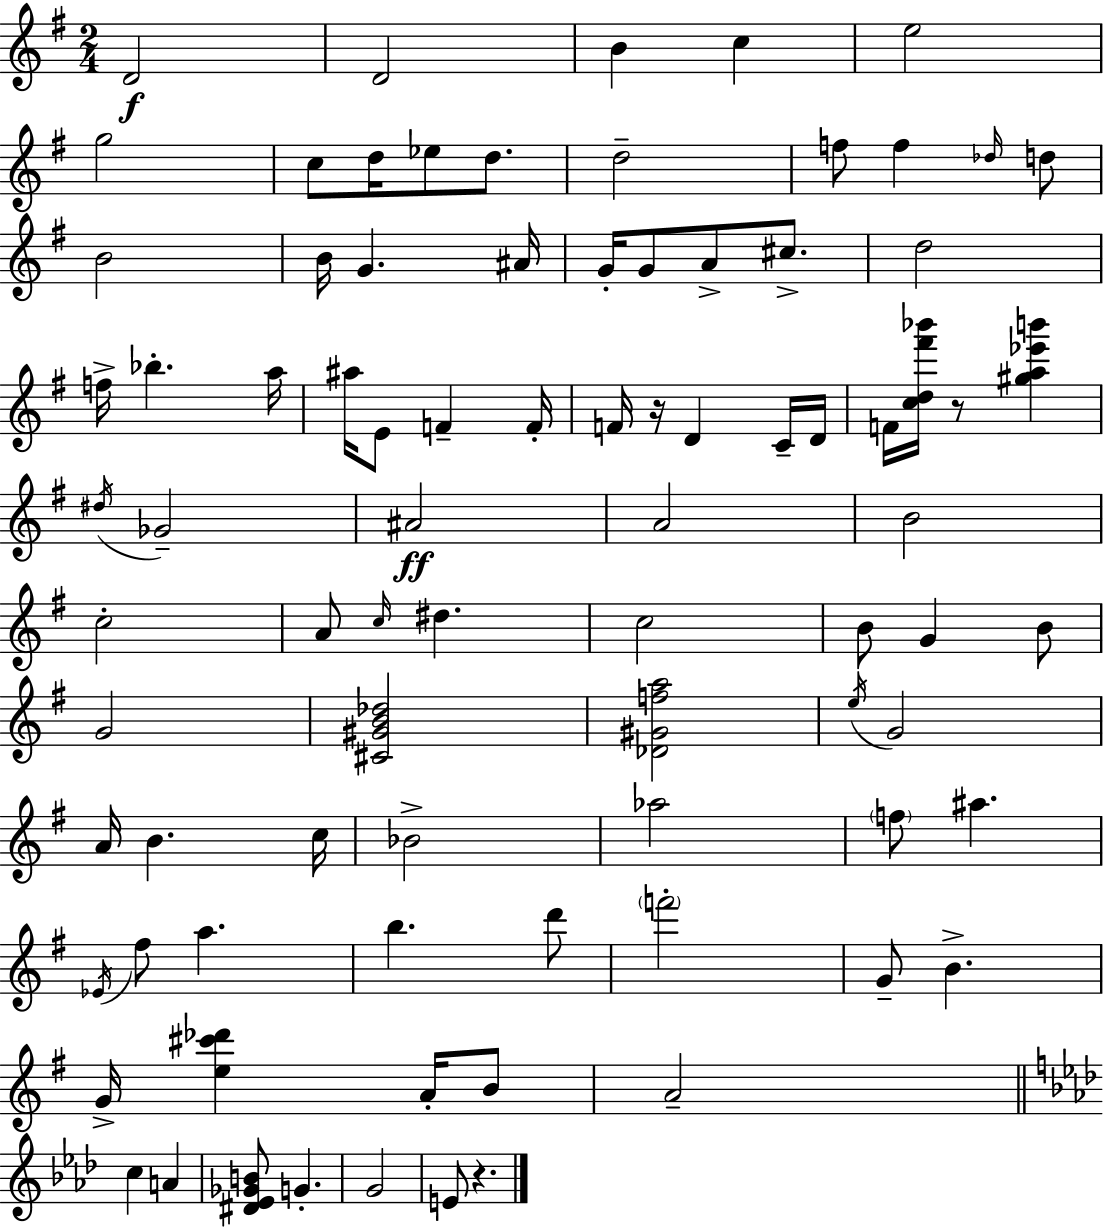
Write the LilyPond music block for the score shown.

{
  \clef treble
  \numericTimeSignature
  \time 2/4
  \key g \major
  d'2\f | d'2 | b'4 c''4 | e''2 | \break g''2 | c''8 d''16 ees''8 d''8. | d''2-- | f''8 f''4 \grace { des''16 } d''8 | \break b'2 | b'16 g'4. ais'16 | g'16-. g'8 a'8-> cis''8.-> | d''2 | \break f''16-> bes''4.-. a''16 | ais''16 e'8 f'4-- f'16-. | f'16 r16 d'4 c'16-- d'16 | f'16 <c'' d'' fis''' bes'''>16 r8 <gis'' a'' ees''' b'''>4 | \break \acciaccatura { dis''16 } ges'2-- | ais'2\ff | a'2 | b'2 | \break c''2-. | a'8 \grace { c''16 } dis''4. | c''2 | b'8 g'4 b'8 | \break g'2 | <cis' gis' b' des''>2 | <des' gis' f'' a''>2 | \acciaccatura { e''16 } g'2 | \break a'16 b'4. c''16 | bes'2-> | aes''2 | \parenthesize f''8 ais''4. | \break \acciaccatura { ees'16 } fis''8 a''4. | b''4. d'''8 | \parenthesize f'''2-. | g'8-- b'4.-> | \break g'16-> <e'' cis''' des'''>4 a'16-. b'8 | a'2-- | \bar "||" \break \key aes \major c''4 a'4 | <dis' ees' ges' b'>8 g'4.-. | g'2 | e'8 r4. | \break \bar "|."
}